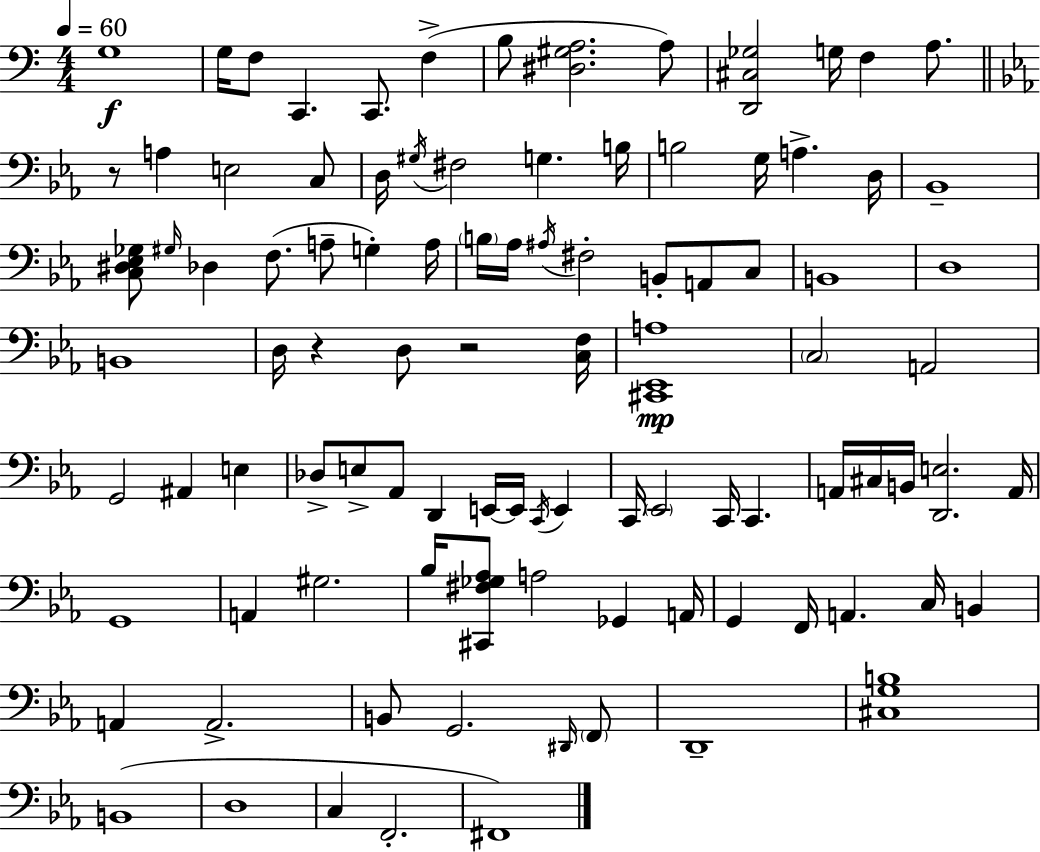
G3/w G3/s F3/e C2/q. C2/e. F3/q B3/e [D#3,G#3,A3]/h. A3/e [D2,C#3,Gb3]/h G3/s F3/q A3/e. R/e A3/q E3/h C3/e D3/s {G#3/s} F#3/h G3/q. B3/s B3/h G3/s A3/q. D3/s Bb2/w [C3,D#3,Eb3,Gb3]/e {G#3/s} Db3/q F3/e. A3/e G3/q A3/s B3/s Ab3/s {A#3/s} F#3/h B2/e A2/e C3/e B2/w D3/w B2/w D3/s R/q D3/e R/h [C3,F3]/s [C#2,Eb2,A3]/w C3/h A2/h G2/h A#2/q E3/q Db3/e E3/e Ab2/e D2/q E2/s E2/s {C2/s} E2/q C2/s Eb2/h C2/s C2/q. A2/s C#3/s B2/s [D2,E3]/h. A2/s G2/w A2/q G#3/h. Bb3/s [C#2,F#3,Gb3,Ab3]/e A3/h Gb2/q A2/s G2/q F2/s A2/q. C3/s B2/q A2/q A2/h. B2/e G2/h. {D#2/s} F2/e D2/w [C#3,G3,B3]/w B2/w D3/w C3/q F2/h. F#2/w